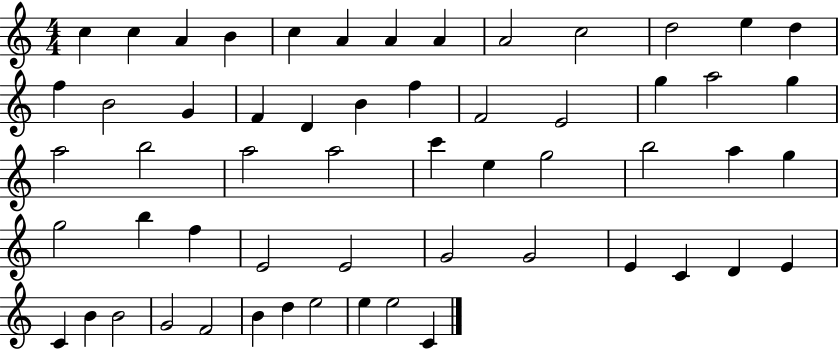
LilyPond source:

{
  \clef treble
  \numericTimeSignature
  \time 4/4
  \key c \major
  c''4 c''4 a'4 b'4 | c''4 a'4 a'4 a'4 | a'2 c''2 | d''2 e''4 d''4 | \break f''4 b'2 g'4 | f'4 d'4 b'4 f''4 | f'2 e'2 | g''4 a''2 g''4 | \break a''2 b''2 | a''2 a''2 | c'''4 e''4 g''2 | b''2 a''4 g''4 | \break g''2 b''4 f''4 | e'2 e'2 | g'2 g'2 | e'4 c'4 d'4 e'4 | \break c'4 b'4 b'2 | g'2 f'2 | b'4 d''4 e''2 | e''4 e''2 c'4 | \break \bar "|."
}